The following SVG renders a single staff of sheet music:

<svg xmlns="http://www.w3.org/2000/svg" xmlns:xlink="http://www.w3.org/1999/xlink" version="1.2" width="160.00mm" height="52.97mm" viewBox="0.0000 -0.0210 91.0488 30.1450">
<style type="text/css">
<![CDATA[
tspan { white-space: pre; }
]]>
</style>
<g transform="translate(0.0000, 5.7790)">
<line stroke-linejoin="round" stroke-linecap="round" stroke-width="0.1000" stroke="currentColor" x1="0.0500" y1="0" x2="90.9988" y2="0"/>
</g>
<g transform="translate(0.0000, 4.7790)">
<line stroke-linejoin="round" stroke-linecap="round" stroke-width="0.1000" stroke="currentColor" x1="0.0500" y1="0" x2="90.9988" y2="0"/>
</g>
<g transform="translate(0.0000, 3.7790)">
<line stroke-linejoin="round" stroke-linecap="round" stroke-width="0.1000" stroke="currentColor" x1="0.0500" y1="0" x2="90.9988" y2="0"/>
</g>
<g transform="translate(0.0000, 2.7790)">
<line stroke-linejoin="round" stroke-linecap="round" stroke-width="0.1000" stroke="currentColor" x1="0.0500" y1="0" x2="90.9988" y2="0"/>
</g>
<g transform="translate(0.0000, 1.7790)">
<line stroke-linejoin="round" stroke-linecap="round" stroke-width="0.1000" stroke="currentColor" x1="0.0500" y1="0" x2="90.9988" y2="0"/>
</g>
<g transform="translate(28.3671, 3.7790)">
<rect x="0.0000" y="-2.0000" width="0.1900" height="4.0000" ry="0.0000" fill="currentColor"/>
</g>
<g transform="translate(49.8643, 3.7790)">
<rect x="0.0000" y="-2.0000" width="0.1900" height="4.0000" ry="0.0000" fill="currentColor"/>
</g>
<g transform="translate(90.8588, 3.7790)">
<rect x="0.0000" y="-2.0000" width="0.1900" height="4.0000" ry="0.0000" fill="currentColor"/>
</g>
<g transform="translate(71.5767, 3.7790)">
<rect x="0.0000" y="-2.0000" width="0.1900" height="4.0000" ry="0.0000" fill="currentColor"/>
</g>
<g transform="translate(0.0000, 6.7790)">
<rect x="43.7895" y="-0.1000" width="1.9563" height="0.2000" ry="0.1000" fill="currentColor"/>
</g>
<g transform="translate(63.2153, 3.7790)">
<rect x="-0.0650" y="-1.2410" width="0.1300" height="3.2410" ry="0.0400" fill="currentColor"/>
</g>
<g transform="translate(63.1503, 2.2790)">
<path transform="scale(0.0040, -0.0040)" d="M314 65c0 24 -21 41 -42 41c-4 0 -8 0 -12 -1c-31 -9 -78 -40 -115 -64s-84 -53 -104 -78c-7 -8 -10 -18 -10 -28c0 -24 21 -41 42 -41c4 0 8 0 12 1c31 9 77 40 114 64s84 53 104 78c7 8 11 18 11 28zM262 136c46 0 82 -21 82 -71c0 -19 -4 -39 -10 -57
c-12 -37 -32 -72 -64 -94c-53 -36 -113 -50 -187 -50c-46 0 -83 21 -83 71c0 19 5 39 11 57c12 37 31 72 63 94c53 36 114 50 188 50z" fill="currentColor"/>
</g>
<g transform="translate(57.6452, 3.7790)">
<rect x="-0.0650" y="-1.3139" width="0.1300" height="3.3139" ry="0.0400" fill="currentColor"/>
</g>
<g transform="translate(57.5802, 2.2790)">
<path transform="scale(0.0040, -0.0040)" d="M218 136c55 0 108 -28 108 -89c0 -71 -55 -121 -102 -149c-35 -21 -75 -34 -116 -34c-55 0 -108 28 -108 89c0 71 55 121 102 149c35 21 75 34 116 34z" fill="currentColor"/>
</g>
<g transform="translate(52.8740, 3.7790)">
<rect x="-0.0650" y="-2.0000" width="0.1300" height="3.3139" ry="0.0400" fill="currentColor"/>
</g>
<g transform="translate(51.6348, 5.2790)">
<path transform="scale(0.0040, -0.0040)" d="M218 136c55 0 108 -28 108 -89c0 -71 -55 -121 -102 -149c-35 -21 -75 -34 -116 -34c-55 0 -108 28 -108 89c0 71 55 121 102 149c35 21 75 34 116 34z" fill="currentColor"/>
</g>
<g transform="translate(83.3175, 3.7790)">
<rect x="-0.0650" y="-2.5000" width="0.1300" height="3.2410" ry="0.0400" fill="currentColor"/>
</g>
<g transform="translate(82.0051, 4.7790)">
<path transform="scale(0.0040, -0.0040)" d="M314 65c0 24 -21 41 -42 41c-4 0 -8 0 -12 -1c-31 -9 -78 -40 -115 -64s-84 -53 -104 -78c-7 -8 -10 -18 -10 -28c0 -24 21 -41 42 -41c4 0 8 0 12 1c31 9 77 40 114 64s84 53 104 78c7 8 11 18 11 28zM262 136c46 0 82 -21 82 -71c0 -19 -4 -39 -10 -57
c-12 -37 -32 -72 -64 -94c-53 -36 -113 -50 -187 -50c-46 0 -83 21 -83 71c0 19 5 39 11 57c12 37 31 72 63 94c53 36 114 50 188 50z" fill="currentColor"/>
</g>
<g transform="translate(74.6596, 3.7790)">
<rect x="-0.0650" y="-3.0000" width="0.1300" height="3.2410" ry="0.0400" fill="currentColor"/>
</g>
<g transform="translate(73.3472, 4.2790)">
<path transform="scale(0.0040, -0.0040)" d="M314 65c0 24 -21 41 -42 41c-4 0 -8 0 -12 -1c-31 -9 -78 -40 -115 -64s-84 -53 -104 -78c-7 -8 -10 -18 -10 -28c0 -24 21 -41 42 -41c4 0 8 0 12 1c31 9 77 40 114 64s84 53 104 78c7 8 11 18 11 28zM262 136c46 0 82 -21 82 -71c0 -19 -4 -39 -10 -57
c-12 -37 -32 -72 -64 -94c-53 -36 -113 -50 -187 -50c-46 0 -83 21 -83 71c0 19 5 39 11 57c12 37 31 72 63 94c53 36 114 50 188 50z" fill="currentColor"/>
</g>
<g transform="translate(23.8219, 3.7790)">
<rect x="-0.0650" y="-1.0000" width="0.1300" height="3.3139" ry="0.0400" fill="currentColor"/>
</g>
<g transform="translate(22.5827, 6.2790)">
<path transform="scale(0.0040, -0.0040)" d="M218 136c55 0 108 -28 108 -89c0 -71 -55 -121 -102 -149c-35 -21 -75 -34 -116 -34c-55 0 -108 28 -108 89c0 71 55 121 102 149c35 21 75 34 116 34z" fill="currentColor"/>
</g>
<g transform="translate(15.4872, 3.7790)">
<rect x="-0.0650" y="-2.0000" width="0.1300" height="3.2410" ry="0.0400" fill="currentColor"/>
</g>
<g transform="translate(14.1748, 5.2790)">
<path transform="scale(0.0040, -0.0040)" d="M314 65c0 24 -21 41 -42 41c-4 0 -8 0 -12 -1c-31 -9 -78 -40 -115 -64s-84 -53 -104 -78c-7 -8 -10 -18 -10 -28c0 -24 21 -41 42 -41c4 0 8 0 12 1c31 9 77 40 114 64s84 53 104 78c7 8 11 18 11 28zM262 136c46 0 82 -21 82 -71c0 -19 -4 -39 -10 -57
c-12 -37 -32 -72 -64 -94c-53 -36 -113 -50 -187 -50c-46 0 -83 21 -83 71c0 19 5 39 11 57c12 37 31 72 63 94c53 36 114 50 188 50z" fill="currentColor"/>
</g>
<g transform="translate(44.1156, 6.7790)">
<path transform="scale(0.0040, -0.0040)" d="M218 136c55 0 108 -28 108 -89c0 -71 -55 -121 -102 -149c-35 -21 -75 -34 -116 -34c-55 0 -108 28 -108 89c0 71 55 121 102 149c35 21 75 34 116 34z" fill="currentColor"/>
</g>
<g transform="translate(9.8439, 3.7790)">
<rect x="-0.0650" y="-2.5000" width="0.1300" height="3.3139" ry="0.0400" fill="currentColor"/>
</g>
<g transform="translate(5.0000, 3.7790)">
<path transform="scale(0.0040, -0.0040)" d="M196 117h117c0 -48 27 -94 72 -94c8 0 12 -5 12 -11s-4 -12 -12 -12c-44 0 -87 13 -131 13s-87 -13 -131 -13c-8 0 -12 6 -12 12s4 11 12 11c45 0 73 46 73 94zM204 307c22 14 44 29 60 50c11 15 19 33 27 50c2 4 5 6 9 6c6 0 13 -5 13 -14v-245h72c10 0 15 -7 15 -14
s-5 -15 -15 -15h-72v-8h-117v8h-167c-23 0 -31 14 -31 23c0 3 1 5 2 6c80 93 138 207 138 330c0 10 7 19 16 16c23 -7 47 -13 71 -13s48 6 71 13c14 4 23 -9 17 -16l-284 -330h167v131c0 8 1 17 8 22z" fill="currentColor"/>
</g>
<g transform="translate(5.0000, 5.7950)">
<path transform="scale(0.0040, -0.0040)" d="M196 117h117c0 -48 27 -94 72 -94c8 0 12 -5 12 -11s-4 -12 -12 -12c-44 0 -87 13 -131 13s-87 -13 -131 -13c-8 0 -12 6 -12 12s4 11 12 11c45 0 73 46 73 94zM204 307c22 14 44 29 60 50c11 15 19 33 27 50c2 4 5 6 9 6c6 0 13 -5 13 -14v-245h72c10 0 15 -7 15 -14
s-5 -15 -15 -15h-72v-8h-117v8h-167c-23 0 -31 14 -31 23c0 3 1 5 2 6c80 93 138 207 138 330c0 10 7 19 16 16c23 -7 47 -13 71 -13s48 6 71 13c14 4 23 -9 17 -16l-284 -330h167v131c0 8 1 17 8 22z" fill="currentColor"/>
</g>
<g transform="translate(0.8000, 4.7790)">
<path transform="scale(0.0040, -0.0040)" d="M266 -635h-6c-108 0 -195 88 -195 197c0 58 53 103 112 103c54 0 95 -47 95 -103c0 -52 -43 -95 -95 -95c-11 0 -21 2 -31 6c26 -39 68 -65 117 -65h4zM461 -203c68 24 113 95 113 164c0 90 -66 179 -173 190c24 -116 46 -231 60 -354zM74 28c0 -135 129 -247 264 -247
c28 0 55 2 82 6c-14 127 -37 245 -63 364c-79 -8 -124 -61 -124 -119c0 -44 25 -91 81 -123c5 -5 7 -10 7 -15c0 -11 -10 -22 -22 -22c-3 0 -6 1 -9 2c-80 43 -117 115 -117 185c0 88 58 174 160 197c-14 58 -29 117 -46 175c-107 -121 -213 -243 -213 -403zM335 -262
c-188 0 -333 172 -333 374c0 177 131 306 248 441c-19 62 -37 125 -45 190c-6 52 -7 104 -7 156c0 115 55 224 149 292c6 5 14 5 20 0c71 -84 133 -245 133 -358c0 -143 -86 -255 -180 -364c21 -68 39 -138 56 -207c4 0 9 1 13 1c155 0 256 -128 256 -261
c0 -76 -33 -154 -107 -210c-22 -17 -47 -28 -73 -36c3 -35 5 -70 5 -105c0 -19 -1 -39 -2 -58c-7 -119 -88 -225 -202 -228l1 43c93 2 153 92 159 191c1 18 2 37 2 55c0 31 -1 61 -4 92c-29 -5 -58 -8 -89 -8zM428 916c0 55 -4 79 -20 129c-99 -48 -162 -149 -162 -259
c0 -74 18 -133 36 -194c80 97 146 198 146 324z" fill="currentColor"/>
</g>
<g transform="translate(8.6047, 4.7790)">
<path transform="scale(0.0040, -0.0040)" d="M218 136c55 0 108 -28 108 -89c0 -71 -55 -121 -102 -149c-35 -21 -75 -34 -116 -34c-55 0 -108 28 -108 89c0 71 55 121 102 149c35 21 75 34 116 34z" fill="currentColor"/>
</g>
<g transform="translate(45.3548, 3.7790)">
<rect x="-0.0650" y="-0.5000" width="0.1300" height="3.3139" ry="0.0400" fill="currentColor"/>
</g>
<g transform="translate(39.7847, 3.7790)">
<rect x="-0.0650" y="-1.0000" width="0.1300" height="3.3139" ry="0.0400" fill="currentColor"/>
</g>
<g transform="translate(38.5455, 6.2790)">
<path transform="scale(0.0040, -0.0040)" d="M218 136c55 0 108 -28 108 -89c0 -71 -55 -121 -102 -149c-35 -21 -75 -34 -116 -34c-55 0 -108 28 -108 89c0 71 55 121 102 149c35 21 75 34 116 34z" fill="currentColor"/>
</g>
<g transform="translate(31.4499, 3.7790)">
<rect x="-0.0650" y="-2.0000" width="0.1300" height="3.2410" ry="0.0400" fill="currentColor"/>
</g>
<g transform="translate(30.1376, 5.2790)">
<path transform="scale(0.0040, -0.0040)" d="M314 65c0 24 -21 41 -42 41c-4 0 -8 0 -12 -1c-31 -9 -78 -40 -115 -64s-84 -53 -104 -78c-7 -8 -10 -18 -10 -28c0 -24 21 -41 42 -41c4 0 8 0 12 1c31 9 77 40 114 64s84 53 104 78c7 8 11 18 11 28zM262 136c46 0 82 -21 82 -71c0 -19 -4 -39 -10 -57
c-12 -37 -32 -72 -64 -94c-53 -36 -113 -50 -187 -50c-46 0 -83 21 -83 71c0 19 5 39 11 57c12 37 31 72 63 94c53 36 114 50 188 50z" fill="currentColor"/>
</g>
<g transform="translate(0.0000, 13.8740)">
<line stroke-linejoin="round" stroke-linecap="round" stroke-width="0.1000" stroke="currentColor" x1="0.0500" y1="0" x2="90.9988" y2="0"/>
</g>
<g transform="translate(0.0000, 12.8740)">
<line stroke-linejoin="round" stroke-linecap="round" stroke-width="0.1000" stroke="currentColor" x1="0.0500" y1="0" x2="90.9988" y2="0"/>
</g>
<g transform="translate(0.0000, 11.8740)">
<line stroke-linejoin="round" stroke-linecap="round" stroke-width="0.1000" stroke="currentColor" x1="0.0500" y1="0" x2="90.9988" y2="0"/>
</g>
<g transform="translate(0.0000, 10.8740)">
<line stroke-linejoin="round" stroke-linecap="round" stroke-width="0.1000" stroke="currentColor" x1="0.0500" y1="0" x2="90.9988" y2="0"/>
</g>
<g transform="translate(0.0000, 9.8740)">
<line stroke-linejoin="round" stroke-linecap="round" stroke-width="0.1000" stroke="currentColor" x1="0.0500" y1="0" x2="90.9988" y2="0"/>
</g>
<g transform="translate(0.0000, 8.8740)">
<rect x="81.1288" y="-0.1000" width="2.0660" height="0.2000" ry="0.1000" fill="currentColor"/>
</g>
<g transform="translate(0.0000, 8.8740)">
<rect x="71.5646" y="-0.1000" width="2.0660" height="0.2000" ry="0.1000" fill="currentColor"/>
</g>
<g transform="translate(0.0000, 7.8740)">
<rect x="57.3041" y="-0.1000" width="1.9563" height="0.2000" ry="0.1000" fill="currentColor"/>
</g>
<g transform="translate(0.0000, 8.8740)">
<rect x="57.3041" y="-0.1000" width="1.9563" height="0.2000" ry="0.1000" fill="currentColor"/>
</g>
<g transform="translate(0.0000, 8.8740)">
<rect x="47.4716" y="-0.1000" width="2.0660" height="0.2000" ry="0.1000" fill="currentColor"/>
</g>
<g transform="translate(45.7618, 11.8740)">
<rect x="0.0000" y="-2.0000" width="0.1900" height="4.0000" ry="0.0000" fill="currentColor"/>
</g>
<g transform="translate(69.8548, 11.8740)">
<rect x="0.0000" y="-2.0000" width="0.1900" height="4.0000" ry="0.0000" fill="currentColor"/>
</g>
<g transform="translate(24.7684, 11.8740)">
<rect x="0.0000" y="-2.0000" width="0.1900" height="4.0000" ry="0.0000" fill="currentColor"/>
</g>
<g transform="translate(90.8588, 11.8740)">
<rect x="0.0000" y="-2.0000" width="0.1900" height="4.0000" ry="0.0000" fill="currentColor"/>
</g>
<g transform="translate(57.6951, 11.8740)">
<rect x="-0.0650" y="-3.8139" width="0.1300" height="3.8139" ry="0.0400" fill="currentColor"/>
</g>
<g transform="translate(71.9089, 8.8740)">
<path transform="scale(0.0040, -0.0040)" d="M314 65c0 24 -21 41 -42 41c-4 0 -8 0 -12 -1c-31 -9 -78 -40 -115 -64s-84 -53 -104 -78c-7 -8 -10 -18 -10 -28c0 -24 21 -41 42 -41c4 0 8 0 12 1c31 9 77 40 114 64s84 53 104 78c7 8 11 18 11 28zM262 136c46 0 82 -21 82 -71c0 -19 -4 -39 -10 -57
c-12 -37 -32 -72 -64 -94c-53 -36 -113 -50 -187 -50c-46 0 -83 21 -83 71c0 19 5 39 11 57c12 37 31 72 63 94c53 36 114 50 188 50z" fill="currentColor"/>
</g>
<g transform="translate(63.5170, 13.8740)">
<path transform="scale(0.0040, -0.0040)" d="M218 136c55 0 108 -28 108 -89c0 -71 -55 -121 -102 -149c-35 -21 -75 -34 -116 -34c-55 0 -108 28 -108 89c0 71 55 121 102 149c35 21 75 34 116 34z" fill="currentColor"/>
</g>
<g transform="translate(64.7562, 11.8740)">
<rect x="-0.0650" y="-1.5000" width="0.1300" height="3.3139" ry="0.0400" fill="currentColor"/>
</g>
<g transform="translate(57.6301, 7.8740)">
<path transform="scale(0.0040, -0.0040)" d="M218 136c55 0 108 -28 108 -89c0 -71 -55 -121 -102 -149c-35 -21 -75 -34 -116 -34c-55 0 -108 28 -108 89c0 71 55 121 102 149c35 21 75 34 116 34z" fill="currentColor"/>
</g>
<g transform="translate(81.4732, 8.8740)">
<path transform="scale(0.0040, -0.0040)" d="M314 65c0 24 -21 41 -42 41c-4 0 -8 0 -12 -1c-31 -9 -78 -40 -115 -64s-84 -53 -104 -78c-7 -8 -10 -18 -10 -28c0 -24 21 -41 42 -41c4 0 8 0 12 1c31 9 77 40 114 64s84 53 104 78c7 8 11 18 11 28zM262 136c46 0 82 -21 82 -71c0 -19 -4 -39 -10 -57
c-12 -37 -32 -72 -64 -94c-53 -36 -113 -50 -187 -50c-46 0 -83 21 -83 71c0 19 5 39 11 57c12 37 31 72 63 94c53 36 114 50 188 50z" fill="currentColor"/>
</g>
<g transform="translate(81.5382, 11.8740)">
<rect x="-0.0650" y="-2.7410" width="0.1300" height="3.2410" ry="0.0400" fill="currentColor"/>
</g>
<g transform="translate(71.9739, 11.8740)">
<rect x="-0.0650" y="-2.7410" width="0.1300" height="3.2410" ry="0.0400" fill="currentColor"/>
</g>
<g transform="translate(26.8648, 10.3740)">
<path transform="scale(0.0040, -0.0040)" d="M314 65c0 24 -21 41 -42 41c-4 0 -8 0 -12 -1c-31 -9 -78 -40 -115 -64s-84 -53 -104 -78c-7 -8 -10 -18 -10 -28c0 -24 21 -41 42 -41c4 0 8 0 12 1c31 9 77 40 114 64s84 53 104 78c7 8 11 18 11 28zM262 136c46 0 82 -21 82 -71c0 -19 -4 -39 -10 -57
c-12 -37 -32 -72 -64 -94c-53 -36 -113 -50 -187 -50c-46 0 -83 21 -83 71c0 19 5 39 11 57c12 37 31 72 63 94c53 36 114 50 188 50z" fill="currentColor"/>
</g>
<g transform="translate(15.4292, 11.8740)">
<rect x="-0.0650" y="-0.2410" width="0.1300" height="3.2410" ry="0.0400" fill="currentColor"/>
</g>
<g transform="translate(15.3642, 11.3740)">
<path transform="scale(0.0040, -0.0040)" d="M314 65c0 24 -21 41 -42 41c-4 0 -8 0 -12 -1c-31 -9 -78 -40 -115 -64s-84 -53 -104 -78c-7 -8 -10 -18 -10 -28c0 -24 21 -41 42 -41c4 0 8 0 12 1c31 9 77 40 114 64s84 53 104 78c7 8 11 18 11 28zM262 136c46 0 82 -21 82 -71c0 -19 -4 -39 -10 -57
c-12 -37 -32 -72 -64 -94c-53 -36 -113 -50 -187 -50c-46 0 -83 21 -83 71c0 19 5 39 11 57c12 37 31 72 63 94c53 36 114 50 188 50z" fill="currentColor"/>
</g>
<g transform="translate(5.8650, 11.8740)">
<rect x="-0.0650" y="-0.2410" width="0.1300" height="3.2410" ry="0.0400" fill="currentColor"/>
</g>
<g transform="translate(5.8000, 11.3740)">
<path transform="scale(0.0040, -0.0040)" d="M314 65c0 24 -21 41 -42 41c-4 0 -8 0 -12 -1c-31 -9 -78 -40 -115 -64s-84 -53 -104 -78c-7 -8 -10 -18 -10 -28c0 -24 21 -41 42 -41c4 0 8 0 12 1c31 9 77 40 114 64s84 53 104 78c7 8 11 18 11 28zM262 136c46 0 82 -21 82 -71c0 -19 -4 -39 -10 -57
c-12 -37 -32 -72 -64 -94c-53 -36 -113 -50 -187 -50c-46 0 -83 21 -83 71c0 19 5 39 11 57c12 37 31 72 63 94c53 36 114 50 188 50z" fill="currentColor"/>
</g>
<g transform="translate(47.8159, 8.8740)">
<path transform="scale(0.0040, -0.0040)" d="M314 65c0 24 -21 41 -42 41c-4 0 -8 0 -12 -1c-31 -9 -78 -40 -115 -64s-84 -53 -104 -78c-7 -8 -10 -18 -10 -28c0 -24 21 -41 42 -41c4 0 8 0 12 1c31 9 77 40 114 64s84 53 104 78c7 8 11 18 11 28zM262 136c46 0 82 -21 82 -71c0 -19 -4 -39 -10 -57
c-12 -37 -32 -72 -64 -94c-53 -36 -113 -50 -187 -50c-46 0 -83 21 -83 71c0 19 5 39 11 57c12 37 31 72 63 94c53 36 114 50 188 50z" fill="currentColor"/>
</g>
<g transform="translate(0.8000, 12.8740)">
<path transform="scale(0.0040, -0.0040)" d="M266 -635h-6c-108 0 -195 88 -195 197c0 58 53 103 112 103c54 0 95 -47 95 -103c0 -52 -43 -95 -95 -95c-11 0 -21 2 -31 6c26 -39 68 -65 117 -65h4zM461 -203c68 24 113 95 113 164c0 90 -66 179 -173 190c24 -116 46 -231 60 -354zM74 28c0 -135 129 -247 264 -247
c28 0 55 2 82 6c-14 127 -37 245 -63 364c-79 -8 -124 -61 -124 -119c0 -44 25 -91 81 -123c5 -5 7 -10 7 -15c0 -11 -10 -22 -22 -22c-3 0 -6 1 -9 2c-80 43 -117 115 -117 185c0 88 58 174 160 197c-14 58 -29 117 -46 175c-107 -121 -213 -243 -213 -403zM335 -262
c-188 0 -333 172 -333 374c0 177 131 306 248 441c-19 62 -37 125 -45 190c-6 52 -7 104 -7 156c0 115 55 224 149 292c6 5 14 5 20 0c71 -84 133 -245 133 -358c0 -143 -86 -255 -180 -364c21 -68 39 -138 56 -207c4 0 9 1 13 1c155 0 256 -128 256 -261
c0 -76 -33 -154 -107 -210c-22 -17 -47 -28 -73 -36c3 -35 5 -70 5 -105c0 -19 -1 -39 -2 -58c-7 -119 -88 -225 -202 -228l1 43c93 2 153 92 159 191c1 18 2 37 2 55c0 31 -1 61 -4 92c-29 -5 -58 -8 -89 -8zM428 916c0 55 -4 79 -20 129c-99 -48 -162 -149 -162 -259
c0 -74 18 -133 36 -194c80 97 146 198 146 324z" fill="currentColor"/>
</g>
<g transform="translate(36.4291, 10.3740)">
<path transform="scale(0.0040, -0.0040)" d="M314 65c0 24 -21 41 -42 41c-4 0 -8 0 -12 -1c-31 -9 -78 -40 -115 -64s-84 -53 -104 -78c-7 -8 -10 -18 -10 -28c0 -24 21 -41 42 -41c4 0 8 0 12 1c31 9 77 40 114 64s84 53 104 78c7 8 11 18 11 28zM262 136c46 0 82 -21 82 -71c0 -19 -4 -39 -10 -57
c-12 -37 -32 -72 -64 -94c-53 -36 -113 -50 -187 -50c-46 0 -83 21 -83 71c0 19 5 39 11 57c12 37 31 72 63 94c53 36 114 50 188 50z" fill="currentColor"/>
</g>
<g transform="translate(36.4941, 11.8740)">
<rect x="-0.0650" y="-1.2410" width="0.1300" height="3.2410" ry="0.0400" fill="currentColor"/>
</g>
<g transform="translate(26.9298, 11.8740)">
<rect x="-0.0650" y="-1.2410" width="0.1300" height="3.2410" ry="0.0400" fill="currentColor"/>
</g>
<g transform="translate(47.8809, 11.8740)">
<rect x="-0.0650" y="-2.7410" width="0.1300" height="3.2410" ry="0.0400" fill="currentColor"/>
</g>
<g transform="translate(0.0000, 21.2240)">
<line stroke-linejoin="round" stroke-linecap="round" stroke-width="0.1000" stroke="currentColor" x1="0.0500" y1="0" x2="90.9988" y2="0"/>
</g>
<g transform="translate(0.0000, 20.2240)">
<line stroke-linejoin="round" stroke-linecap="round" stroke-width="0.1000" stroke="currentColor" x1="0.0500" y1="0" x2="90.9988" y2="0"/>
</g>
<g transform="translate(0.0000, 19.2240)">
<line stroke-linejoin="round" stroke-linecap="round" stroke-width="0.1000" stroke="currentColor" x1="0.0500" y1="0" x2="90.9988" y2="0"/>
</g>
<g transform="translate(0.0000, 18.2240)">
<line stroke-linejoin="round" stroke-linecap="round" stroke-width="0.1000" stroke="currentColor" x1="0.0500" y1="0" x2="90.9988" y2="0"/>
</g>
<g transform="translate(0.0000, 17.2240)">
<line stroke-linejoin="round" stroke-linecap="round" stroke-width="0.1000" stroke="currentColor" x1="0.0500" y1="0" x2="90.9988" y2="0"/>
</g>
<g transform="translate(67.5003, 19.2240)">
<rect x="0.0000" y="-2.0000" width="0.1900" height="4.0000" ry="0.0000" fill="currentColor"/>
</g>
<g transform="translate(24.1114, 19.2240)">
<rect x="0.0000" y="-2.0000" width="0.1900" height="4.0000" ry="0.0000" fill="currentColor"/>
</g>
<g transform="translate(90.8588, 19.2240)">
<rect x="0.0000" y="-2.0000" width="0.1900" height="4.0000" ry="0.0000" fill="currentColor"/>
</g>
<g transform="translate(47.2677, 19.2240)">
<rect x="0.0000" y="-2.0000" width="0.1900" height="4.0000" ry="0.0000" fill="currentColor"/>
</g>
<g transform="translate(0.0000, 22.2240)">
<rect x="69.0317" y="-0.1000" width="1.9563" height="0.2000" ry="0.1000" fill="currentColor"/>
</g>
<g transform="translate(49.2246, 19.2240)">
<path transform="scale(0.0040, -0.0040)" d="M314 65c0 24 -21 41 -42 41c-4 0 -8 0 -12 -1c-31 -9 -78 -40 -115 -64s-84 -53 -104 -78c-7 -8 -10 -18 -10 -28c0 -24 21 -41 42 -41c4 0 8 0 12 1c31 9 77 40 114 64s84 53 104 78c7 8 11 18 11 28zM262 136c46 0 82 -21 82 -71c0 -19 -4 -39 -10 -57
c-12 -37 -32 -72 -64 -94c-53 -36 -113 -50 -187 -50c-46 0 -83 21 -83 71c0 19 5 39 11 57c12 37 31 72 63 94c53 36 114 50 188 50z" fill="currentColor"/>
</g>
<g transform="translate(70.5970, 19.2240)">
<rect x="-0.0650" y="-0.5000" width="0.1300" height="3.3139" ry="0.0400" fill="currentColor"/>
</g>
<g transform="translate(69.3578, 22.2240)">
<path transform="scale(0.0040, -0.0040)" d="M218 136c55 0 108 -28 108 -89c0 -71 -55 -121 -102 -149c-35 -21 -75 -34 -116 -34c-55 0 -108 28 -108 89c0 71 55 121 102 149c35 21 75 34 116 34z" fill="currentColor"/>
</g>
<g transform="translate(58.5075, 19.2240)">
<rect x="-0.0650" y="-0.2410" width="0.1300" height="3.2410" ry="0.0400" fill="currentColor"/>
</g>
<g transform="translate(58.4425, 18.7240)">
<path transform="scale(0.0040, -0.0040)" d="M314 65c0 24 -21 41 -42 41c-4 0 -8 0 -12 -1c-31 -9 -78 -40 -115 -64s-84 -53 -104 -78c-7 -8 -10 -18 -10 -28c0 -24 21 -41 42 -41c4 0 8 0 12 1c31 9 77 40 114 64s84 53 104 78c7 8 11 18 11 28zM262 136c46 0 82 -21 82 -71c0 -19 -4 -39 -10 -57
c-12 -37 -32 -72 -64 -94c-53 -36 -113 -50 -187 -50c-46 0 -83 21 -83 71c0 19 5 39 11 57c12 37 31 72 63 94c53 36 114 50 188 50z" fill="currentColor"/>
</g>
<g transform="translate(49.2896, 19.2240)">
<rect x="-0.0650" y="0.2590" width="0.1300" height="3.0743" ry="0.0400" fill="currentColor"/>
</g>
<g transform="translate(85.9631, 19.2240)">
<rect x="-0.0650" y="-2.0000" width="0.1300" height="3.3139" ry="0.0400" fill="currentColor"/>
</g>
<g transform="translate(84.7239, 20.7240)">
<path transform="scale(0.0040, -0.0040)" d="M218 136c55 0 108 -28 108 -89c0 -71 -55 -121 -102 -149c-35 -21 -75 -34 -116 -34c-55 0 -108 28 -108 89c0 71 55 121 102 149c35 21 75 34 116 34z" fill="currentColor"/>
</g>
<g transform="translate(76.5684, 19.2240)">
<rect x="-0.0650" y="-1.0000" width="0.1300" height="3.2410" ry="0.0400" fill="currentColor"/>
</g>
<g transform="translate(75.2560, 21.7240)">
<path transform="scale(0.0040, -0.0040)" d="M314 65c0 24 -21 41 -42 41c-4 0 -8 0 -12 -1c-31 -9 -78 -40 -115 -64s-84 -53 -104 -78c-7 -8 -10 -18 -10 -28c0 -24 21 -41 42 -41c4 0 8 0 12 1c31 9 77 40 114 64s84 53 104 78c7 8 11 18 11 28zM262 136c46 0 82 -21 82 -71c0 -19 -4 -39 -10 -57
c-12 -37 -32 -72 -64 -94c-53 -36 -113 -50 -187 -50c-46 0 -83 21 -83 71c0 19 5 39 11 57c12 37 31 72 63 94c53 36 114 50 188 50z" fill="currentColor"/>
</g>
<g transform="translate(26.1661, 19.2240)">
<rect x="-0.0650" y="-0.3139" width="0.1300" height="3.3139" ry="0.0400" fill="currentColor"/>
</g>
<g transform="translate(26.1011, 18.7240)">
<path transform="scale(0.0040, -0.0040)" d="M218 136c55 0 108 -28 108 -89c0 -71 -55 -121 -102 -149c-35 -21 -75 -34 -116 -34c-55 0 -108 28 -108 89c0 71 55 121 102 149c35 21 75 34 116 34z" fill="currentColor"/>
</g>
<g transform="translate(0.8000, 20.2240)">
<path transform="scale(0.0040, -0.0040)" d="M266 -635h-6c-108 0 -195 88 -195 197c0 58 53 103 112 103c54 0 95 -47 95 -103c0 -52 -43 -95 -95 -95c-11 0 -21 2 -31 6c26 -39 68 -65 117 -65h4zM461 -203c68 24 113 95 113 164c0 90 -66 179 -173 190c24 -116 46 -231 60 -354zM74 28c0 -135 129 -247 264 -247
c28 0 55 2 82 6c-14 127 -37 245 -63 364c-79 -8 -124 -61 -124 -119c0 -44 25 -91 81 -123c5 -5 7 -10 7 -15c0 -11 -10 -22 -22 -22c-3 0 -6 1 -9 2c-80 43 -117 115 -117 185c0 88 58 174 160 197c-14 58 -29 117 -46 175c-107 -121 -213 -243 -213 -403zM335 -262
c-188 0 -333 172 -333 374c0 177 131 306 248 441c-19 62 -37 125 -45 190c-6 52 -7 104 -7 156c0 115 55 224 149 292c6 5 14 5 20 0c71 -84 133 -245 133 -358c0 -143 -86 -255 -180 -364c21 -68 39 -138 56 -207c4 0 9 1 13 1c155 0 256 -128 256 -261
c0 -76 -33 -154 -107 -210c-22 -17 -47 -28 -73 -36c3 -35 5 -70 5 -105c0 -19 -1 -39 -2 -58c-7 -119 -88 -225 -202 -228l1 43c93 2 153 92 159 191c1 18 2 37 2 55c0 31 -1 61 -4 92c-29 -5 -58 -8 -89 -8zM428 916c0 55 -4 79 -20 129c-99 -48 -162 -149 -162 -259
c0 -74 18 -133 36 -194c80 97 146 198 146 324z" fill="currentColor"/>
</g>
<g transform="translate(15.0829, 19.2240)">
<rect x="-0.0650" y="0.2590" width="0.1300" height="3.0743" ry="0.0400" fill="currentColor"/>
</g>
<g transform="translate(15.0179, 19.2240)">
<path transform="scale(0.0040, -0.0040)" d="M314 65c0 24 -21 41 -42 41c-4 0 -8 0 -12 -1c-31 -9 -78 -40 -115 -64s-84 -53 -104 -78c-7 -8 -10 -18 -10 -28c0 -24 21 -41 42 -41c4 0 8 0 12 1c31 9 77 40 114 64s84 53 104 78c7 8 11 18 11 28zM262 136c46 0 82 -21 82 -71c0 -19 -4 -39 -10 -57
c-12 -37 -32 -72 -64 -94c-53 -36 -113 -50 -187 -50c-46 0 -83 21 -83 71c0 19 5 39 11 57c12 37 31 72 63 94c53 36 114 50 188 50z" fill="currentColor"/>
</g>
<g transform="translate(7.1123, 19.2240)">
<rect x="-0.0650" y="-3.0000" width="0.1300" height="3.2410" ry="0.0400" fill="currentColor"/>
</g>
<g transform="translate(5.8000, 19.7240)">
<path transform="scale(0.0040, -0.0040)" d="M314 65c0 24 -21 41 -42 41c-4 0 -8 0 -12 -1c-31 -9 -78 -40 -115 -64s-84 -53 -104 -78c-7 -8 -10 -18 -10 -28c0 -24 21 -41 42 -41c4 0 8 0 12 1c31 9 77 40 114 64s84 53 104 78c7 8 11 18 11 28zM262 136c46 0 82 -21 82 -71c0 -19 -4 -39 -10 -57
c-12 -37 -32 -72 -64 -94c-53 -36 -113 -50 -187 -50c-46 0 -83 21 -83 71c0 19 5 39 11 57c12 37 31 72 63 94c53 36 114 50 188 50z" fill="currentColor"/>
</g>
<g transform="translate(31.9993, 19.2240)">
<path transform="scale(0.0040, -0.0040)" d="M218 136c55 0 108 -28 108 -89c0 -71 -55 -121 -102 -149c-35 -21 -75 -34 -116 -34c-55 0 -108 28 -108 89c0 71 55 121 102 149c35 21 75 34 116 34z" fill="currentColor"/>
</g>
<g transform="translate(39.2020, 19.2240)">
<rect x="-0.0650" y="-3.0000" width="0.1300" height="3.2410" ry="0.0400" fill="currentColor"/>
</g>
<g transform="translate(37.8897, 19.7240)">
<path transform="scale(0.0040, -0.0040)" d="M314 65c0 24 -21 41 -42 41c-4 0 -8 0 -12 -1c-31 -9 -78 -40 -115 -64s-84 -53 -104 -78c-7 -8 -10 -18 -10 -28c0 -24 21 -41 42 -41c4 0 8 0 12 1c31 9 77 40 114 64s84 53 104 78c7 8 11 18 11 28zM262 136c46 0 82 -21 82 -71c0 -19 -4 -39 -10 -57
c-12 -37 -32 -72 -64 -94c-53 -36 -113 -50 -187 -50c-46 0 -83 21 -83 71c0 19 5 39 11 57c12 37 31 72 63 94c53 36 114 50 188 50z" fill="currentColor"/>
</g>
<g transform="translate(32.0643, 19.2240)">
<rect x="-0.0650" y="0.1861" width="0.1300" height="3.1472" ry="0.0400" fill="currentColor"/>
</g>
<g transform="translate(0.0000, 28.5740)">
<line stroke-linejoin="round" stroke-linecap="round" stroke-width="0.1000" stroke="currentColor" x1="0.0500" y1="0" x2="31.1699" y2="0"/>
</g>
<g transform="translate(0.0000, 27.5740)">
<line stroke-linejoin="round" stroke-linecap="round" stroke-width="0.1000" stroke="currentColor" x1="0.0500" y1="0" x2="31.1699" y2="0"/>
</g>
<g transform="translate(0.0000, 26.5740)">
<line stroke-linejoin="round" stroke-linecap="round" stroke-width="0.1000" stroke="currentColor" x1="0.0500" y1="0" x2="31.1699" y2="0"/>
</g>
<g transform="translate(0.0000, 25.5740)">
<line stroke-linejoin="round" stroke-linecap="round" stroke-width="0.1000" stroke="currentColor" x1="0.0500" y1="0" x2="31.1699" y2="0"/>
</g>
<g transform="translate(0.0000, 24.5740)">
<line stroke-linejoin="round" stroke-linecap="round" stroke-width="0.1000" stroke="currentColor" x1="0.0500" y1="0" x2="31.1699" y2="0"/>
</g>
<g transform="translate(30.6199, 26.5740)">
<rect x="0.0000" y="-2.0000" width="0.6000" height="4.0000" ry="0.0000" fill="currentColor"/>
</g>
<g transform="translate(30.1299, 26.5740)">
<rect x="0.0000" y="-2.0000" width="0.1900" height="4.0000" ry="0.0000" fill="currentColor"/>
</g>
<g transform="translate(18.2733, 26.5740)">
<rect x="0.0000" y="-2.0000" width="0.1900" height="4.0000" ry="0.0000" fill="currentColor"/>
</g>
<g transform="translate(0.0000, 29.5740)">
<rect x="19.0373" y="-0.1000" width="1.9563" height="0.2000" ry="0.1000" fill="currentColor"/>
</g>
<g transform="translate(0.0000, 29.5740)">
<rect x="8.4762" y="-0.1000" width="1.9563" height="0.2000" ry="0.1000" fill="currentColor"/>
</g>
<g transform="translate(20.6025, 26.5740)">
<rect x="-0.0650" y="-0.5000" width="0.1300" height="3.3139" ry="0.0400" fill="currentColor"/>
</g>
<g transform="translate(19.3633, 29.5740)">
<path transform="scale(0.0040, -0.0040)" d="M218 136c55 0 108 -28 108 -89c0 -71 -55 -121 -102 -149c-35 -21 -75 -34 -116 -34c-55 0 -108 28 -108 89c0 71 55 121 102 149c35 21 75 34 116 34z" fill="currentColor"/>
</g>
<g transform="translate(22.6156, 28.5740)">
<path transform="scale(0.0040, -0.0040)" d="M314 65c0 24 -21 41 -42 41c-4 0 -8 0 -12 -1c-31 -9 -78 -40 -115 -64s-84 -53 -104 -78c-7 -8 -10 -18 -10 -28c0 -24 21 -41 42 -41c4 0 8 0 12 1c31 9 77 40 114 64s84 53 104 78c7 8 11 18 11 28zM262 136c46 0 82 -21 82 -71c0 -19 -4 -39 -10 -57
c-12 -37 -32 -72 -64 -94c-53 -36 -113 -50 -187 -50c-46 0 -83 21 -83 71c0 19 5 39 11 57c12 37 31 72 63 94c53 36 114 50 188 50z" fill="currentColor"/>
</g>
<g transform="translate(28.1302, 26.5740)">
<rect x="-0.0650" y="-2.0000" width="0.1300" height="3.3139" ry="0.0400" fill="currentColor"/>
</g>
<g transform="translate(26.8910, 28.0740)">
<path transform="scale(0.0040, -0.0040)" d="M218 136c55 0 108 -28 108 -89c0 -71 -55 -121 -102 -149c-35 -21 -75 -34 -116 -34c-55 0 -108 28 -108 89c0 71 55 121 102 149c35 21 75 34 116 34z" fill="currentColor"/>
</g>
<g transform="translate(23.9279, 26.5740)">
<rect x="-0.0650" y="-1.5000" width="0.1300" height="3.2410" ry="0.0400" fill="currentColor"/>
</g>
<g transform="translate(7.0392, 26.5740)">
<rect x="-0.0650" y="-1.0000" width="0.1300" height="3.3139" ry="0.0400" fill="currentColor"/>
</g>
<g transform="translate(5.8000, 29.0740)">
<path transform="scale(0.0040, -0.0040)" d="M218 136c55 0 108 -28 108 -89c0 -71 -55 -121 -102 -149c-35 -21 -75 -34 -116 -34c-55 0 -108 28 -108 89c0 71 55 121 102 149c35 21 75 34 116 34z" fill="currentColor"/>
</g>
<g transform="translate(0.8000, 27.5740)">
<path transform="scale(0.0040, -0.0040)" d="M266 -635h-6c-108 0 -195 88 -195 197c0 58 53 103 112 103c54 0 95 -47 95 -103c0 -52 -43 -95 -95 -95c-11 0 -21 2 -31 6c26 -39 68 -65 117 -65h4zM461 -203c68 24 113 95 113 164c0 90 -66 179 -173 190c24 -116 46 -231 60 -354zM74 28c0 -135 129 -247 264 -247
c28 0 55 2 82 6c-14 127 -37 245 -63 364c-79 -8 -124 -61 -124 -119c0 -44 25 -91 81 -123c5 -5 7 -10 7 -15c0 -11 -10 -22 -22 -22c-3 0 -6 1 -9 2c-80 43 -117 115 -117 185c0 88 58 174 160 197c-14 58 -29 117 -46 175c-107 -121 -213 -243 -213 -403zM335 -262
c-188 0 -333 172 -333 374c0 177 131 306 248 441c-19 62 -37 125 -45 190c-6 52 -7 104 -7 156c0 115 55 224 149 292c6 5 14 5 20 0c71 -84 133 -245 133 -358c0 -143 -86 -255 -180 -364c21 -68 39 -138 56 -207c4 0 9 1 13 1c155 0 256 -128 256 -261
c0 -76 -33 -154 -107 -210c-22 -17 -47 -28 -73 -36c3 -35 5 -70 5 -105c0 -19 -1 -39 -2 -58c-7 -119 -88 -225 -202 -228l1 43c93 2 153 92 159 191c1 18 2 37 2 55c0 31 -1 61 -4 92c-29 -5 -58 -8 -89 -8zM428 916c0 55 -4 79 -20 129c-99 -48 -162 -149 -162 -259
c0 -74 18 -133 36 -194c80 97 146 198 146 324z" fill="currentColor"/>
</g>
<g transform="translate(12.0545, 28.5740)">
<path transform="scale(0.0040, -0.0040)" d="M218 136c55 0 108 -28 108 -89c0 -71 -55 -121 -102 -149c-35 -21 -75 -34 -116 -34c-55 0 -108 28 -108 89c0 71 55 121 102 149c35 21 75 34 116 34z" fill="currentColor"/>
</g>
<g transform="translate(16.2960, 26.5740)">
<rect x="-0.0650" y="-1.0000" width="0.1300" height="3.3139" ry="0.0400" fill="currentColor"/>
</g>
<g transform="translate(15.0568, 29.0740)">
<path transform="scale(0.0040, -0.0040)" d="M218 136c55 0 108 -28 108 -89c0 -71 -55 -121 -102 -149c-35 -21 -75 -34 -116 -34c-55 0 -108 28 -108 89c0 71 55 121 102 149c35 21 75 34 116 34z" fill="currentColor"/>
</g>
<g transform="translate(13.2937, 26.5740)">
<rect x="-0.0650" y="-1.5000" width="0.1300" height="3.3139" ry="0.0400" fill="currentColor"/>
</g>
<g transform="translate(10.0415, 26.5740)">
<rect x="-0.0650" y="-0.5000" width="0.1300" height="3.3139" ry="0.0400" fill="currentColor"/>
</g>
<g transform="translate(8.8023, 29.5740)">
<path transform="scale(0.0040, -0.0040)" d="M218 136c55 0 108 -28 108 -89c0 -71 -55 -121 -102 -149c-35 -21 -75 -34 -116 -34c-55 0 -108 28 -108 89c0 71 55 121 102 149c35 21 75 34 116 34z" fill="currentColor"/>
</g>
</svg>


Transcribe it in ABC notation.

X:1
T:
M:4/4
L:1/8
K:C
G2 F4 D2 | F4 D2 C2 | F2 e2 e4 | A4 G4 |
c4 c4 | e4 e4 | a4 c'2 E2 | a4 a4 |
A4 B4 | c2 B2 A4 | B4 c4 | C2 D4 F2 |
D2 C2 E2 D2 | C2 E4 F2 |]